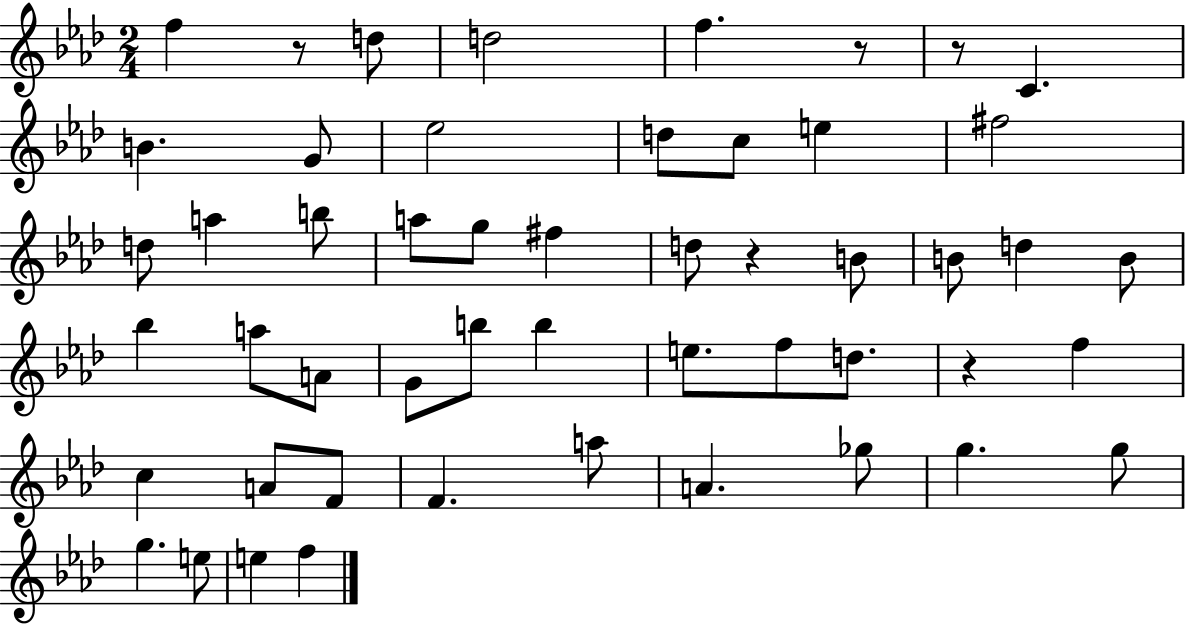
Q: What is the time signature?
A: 2/4